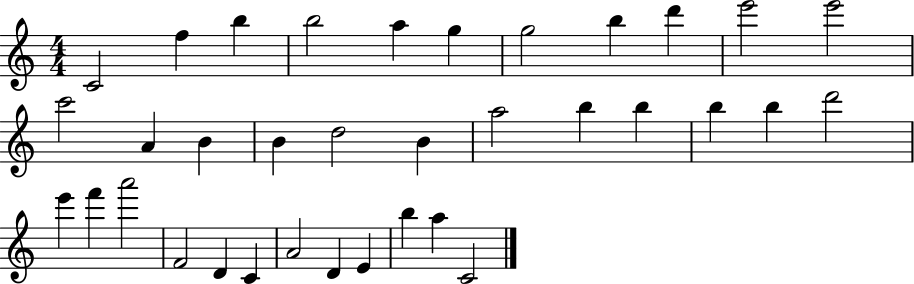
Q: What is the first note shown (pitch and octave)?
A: C4